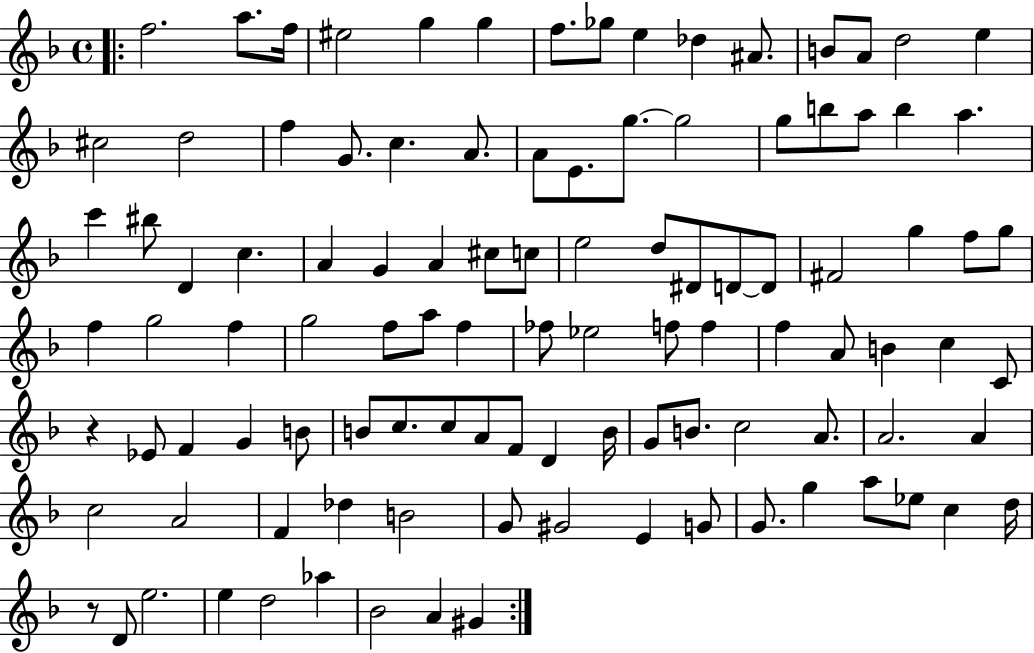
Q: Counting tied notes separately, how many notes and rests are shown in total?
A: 106